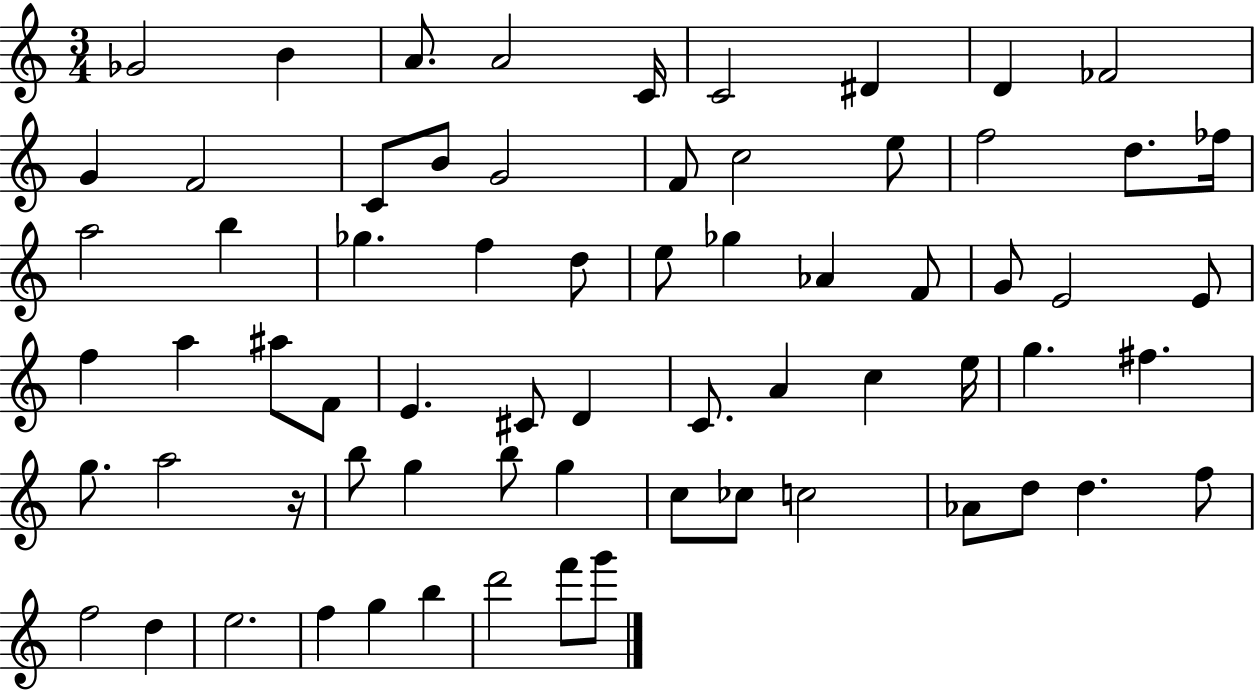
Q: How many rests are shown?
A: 1